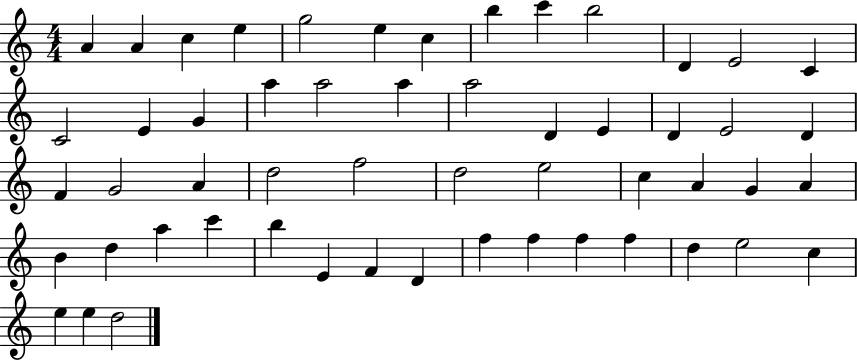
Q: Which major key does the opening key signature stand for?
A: C major